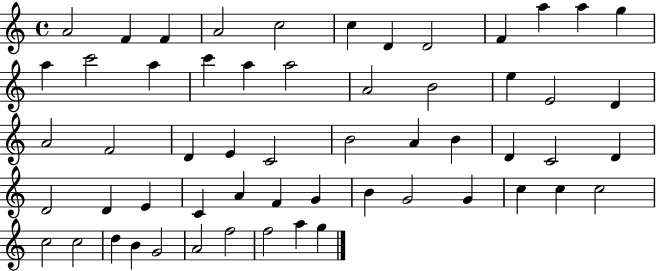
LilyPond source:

{
  \clef treble
  \time 4/4
  \defaultTimeSignature
  \key c \major
  a'2 f'4 f'4 | a'2 c''2 | c''4 d'4 d'2 | f'4 a''4 a''4 g''4 | \break a''4 c'''2 a''4 | c'''4 a''4 a''2 | a'2 b'2 | e''4 e'2 d'4 | \break a'2 f'2 | d'4 e'4 c'2 | b'2 a'4 b'4 | d'4 c'2 d'4 | \break d'2 d'4 e'4 | c'4 a'4 f'4 g'4 | b'4 g'2 g'4 | c''4 c''4 c''2 | \break c''2 c''2 | d''4 b'4 g'2 | a'2 f''2 | f''2 a''4 g''4 | \break \bar "|."
}